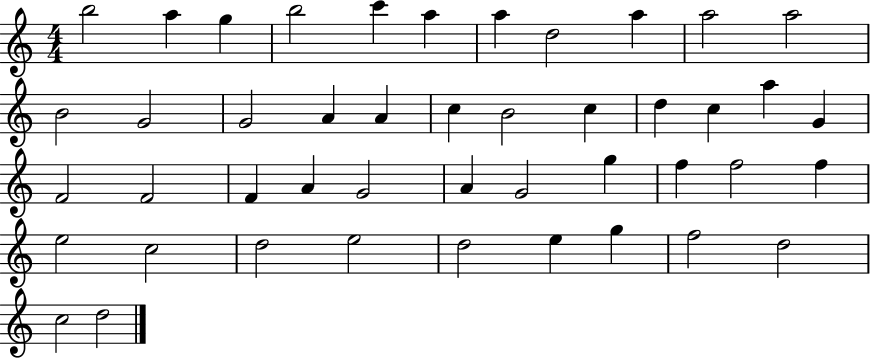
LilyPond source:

{
  \clef treble
  \numericTimeSignature
  \time 4/4
  \key c \major
  b''2 a''4 g''4 | b''2 c'''4 a''4 | a''4 d''2 a''4 | a''2 a''2 | \break b'2 g'2 | g'2 a'4 a'4 | c''4 b'2 c''4 | d''4 c''4 a''4 g'4 | \break f'2 f'2 | f'4 a'4 g'2 | a'4 g'2 g''4 | f''4 f''2 f''4 | \break e''2 c''2 | d''2 e''2 | d''2 e''4 g''4 | f''2 d''2 | \break c''2 d''2 | \bar "|."
}